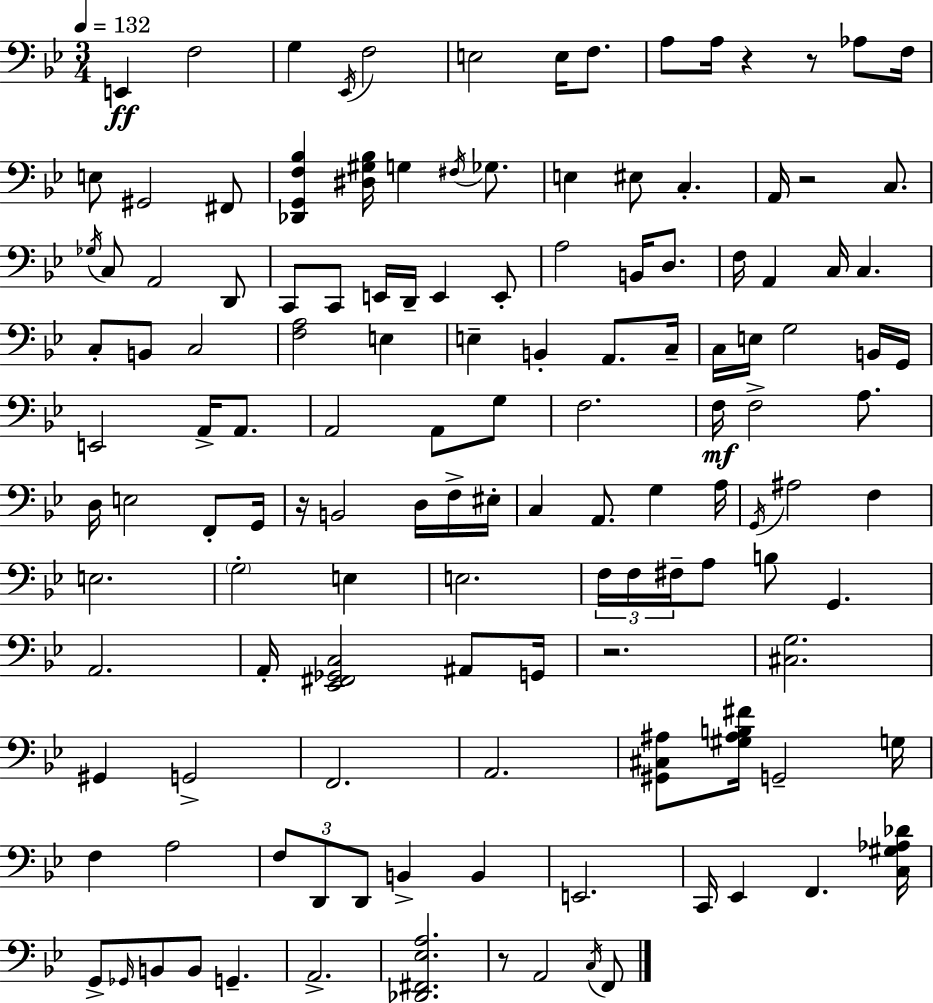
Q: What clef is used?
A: bass